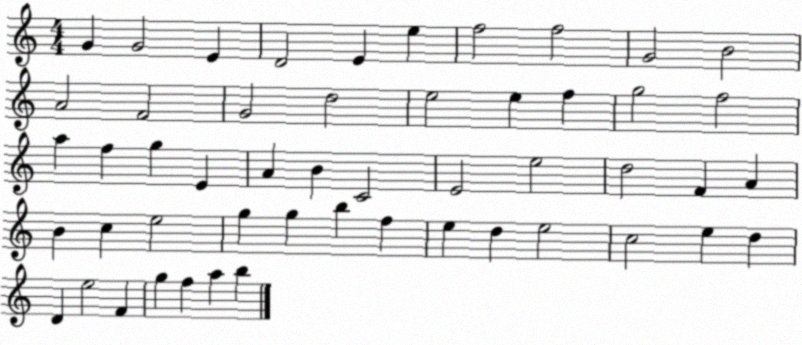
X:1
T:
M:4/4
L:1/8
K:C
G2 G4 E2 | D4 E2 e2 | f4 f4 | G4 B4 |
A4 F4 | G4 d4 | e4 e2 f2 | g4 f4 |
a2 f2 g2 E2 | A2 B2 C4 | E4 e4 | d4 F2 A2 |
B2 c2 e4 | g2 g2 b2 f2 | e2 d2 e4 | c4 e2 d2 |
D2 e4 F2 | g2 f2 a2 b2 |]